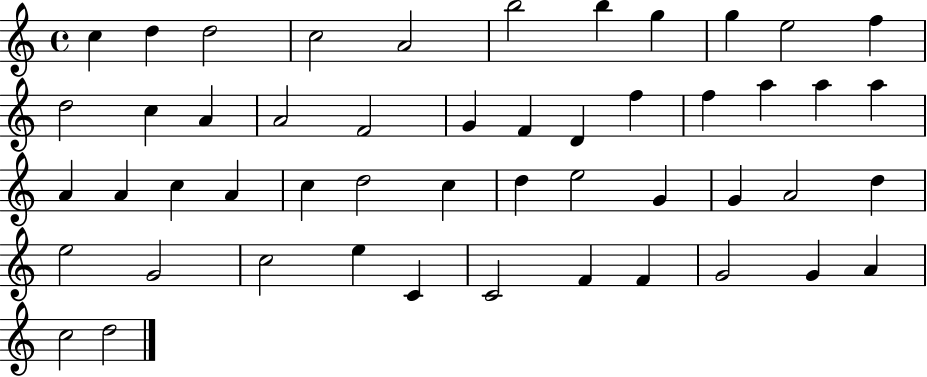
{
  \clef treble
  \time 4/4
  \defaultTimeSignature
  \key c \major
  c''4 d''4 d''2 | c''2 a'2 | b''2 b''4 g''4 | g''4 e''2 f''4 | \break d''2 c''4 a'4 | a'2 f'2 | g'4 f'4 d'4 f''4 | f''4 a''4 a''4 a''4 | \break a'4 a'4 c''4 a'4 | c''4 d''2 c''4 | d''4 e''2 g'4 | g'4 a'2 d''4 | \break e''2 g'2 | c''2 e''4 c'4 | c'2 f'4 f'4 | g'2 g'4 a'4 | \break c''2 d''2 | \bar "|."
}